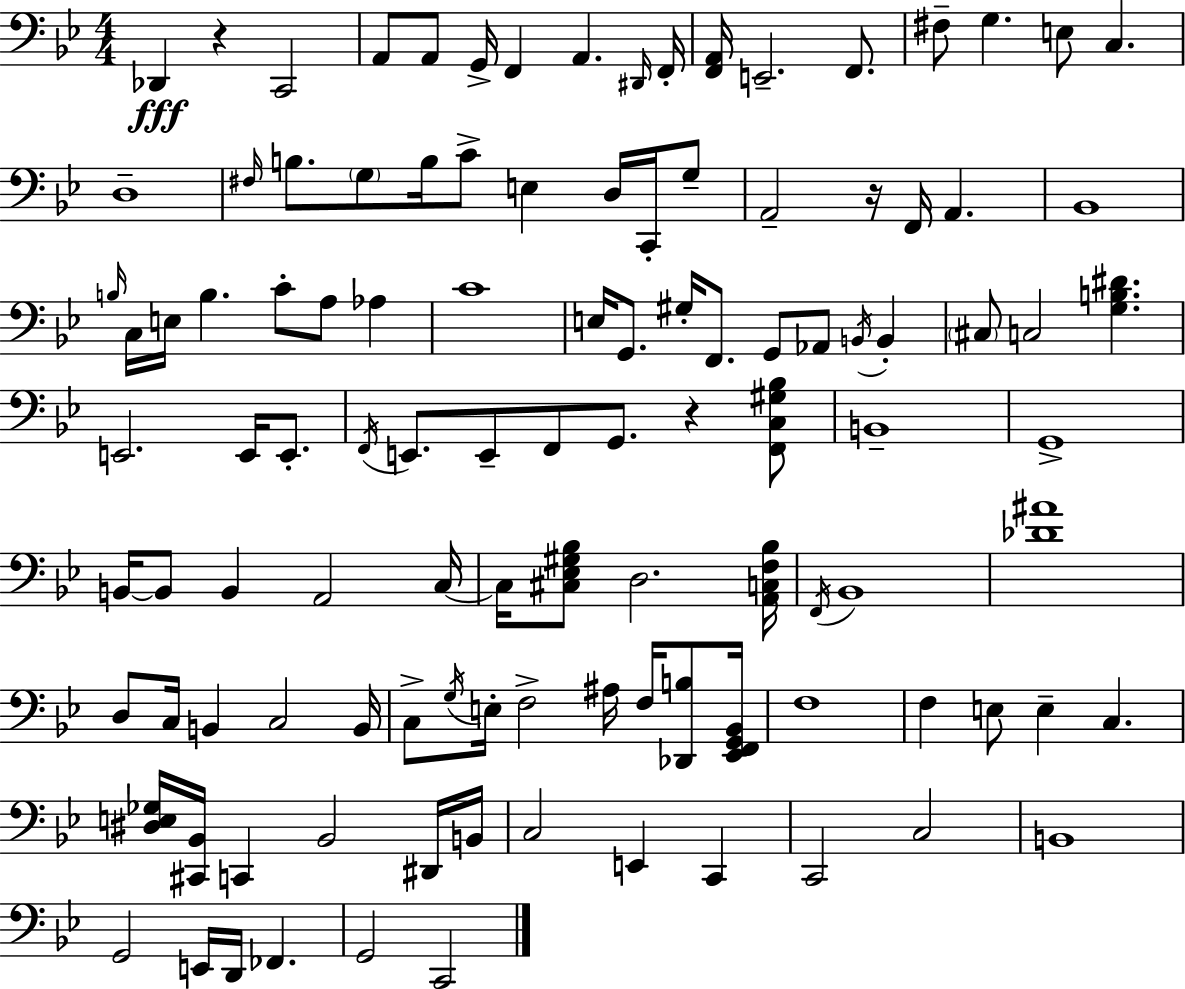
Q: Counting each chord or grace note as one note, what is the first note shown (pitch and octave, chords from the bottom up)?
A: Db2